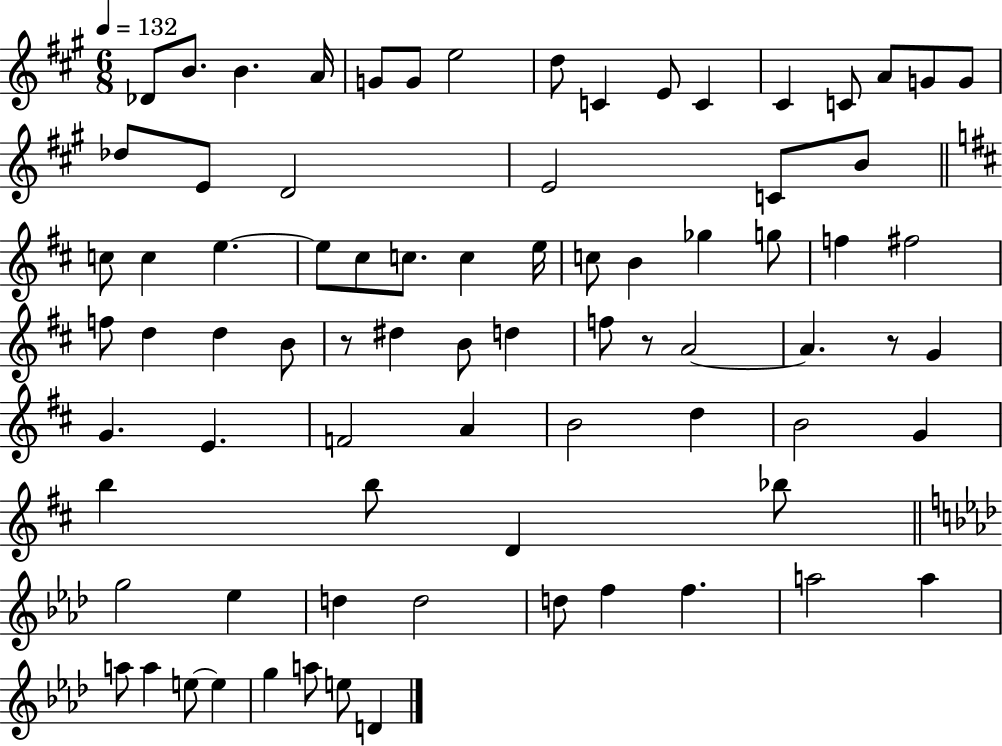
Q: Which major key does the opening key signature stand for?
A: A major